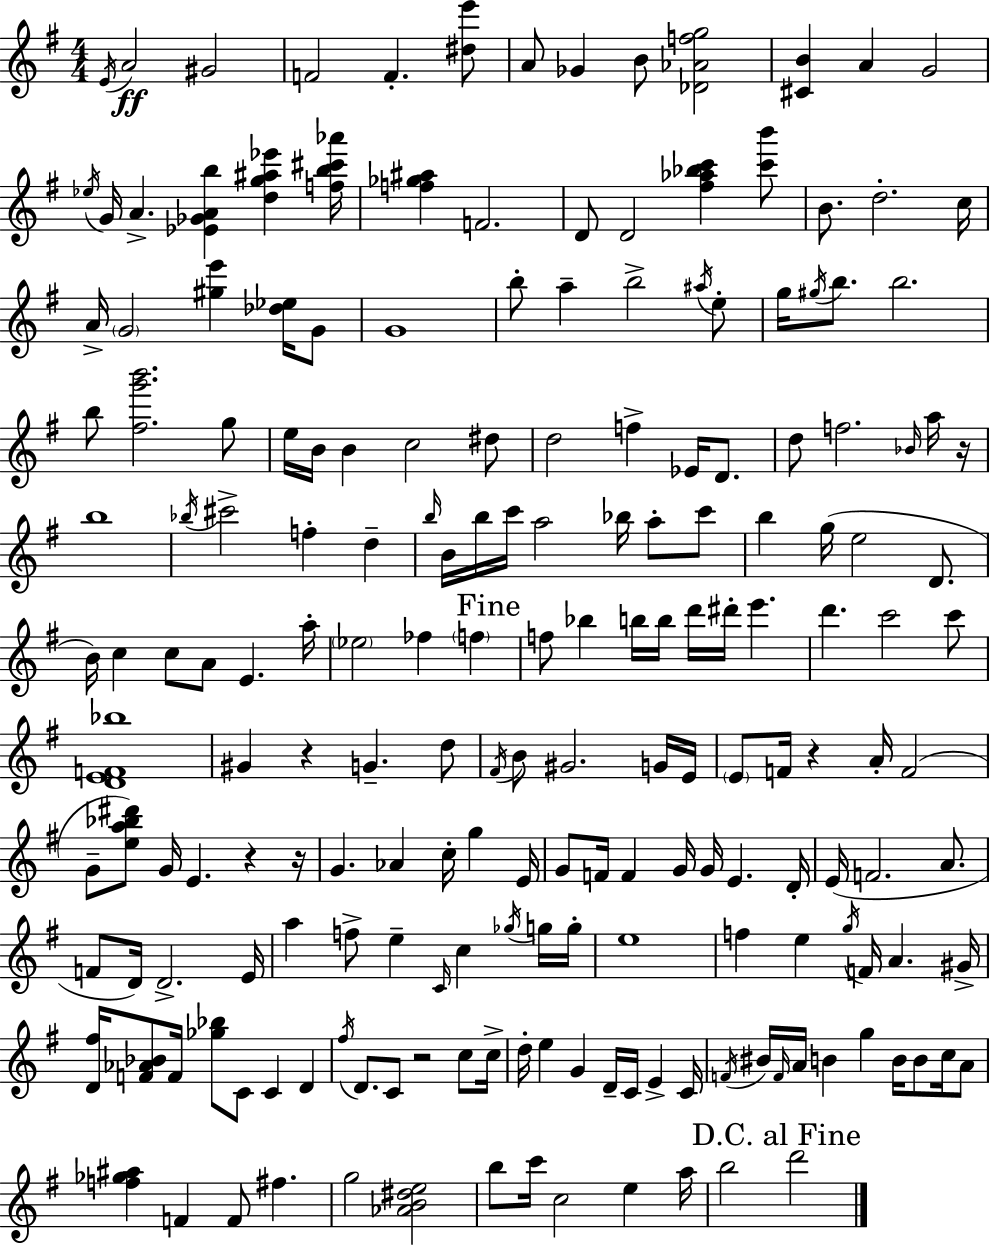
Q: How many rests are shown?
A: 6